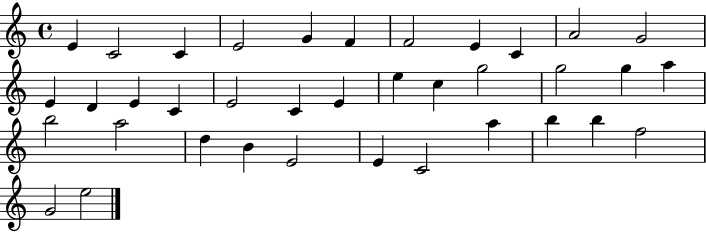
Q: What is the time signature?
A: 4/4